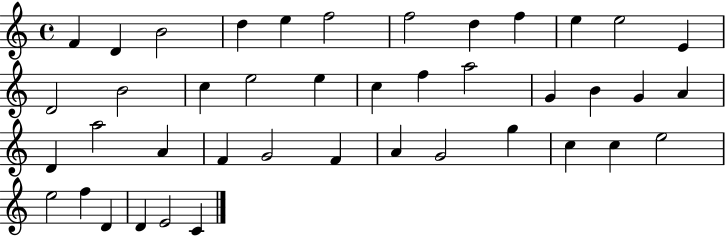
{
  \clef treble
  \time 4/4
  \defaultTimeSignature
  \key c \major
  f'4 d'4 b'2 | d''4 e''4 f''2 | f''2 d''4 f''4 | e''4 e''2 e'4 | \break d'2 b'2 | c''4 e''2 e''4 | c''4 f''4 a''2 | g'4 b'4 g'4 a'4 | \break d'4 a''2 a'4 | f'4 g'2 f'4 | a'4 g'2 g''4 | c''4 c''4 e''2 | \break e''2 f''4 d'4 | d'4 e'2 c'4 | \bar "|."
}